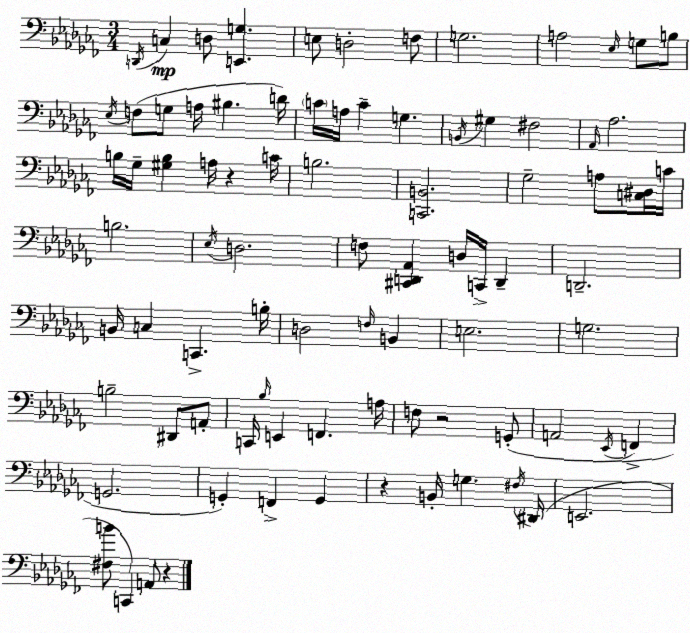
X:1
T:
M:3/4
L:1/8
K:Abm clef=bass
{/=D,,/2} !mp!=C,2 =D, [=E,,=G,]3 | =E, .=D,4 =F, | =G,6 | =A,4 {E,/2} =G, =B, |
{/E,/2} (=F, =G, =A,/2 ^B,3 =D/2) | =C/2 =A,/2 !tenuto!=C2 =G,3 | {/=B,,/2} ^G,2 ^F,4 | {A,,/2} A,6 |
=B,/2 !tenuto!G,/2 [^G,=B,]2 =A,/2 z2 =C/2 | =B,6 | [=C,,=B,,]6 | !tenuto!G,4 =A, [=C,^D,]/2 =C/2 |
=B,6 | {/E,/2} =D,6 | =F, [^C,,=D,,A,,]2 =D,/2 !accent!=C,,/2 !tenuto!=D,,2 | !tenuto!=D,,6 |
=B,,/2 =C,2 !accent!=C,,3 .=B,/2 | =D,4 {=F,/2} =B,,2 | =E,6 | =G,6 |
!tenuto!=B,4 ^D,, .=A,, | =C,,/2 {B,/2} =E,,2 =F,,3 =A,/2 | =F, z4 (.=G,, | =A,,4 {/E,,/2} !accent!=F,,2 |
=G,,6 | .=G,,2) !accent!=F,,2 =G,,2 | z2 .=B,,/2 =G,3 {/^F,/2} (^D,,/2 | =E,,6 |
[^F,=B] =C,,2) =A,, z2 |]